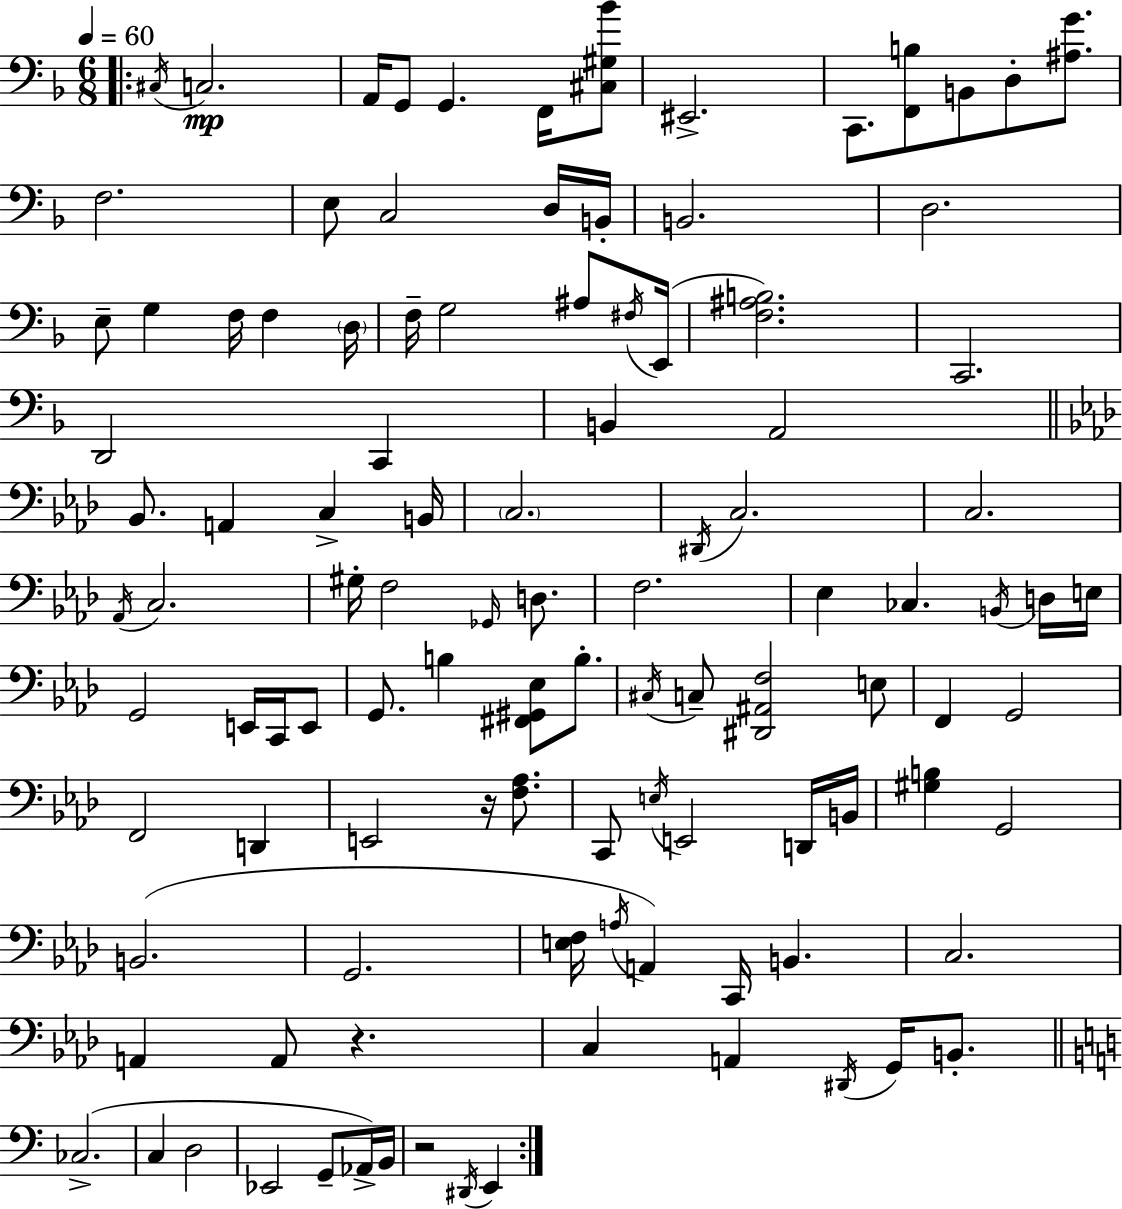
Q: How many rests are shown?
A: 3